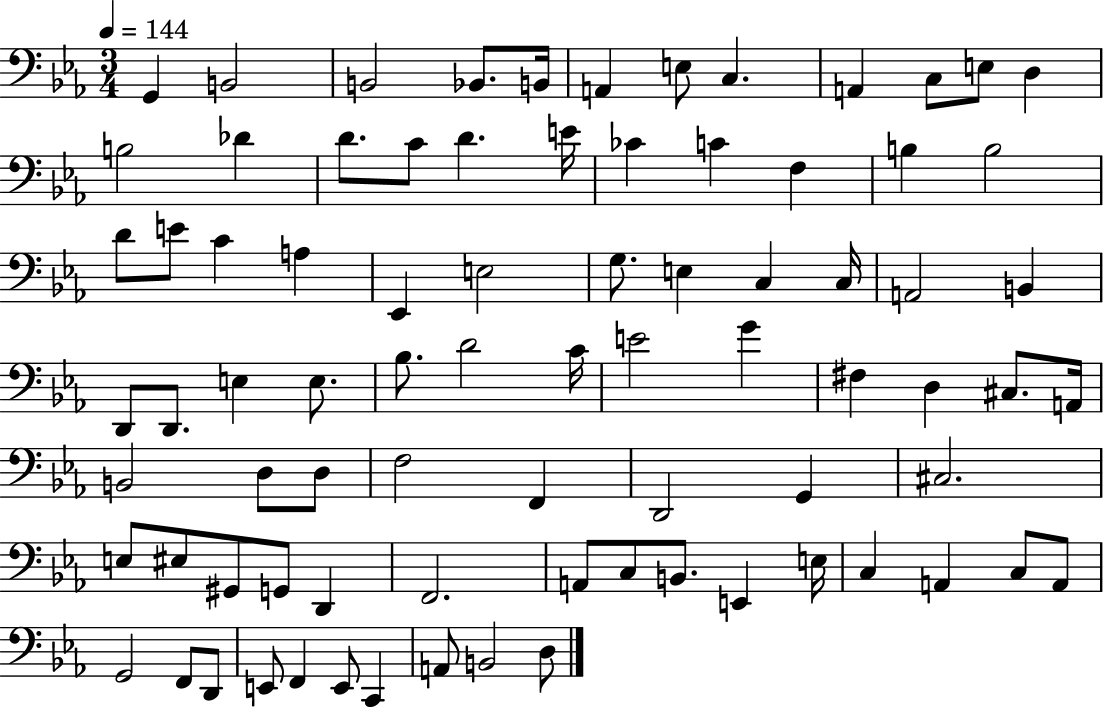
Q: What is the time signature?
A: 3/4